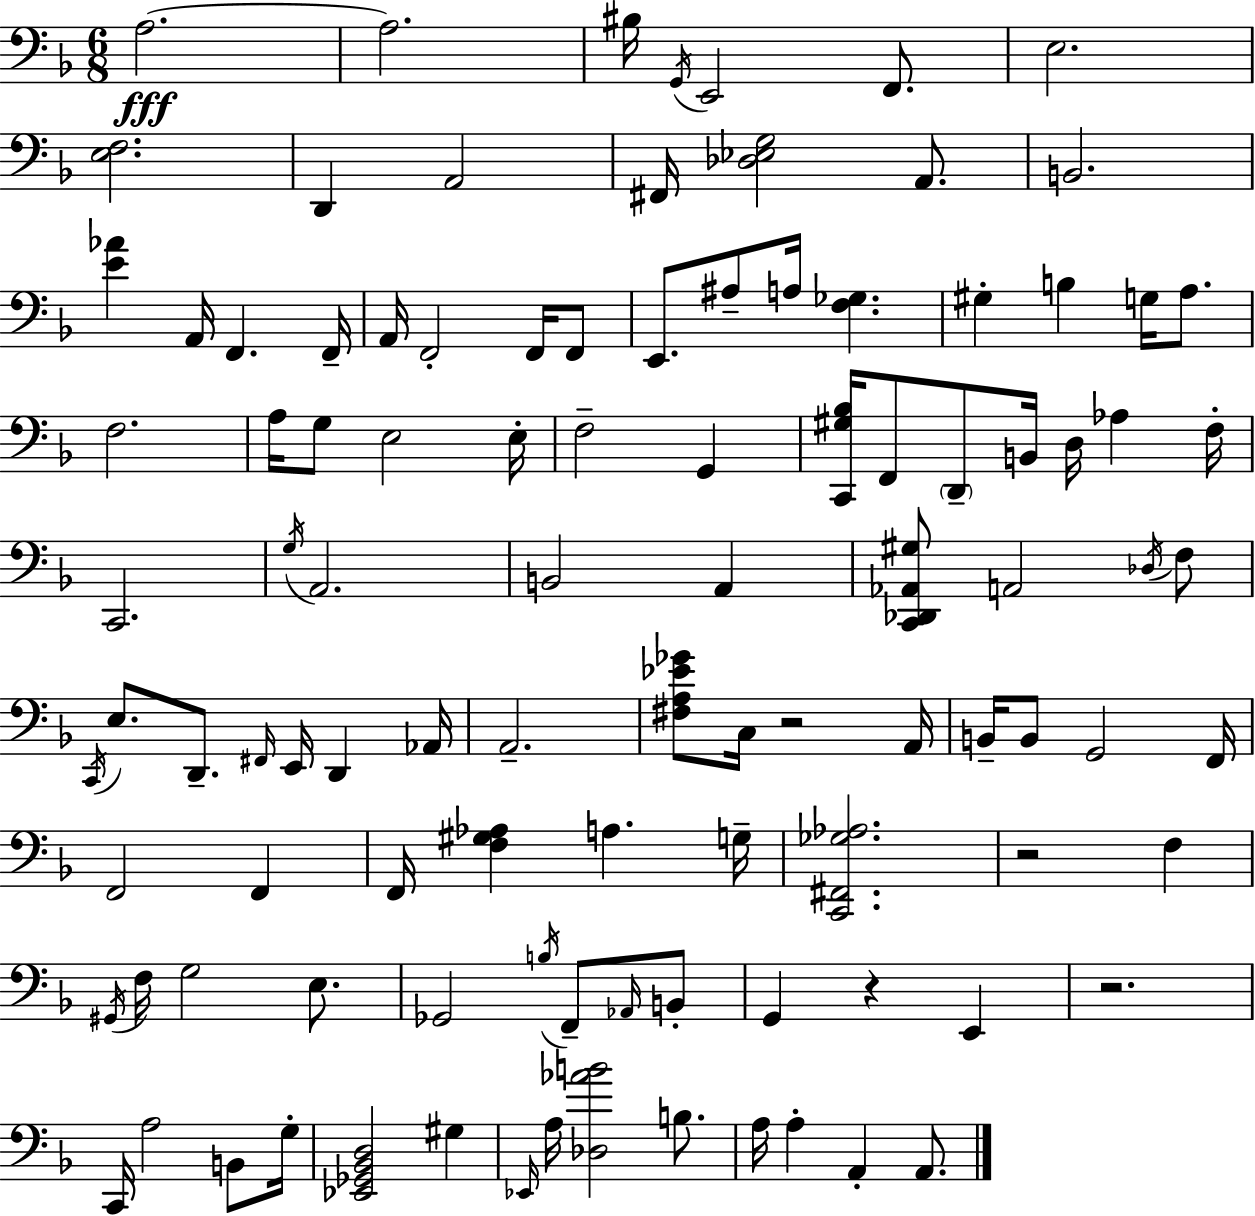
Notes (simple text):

A3/h. A3/h. B#3/s {G2/s} E2/h F2/e. E3/h. [E3,F3]/h. D2/q A2/h F#2/s [Db3,Eb3,G3]/h A2/e. B2/h. [E4,Ab4]/q A2/s F2/q. F2/s A2/s F2/h F2/s F2/e E2/e. A#3/e A3/s [F3,Gb3]/q. G#3/q B3/q G3/s A3/e. F3/h. A3/s G3/e E3/h E3/s F3/h G2/q [C2,G#3,Bb3]/s F2/e D2/e B2/s D3/s Ab3/q F3/s C2/h. {G3/s} A2/h. B2/h A2/q [C2,Db2,Ab2,G#3]/e A2/h {Db3/s} F3/e {C2/s} E3/e. D2/e. {F#2/s} E2/s D2/q Ab2/s A2/h. [F#3,A3,Eb4,Gb4]/e C3/s R/h A2/s B2/s B2/e G2/h F2/s F2/h F2/q F2/s [F3,G#3,Ab3]/q A3/q. G3/s [C2,F#2,Gb3,Ab3]/h. R/h F3/q {G#2/s} F3/s G3/h E3/e. Gb2/h {B3/s} F2/e {Ab2/s} B2/e G2/q R/q E2/q R/h. C2/s A3/h B2/e G3/s [Eb2,Gb2,Bb2,D3]/h G#3/q {Eb2/s} A3/s [Db3,Ab4,B4]/h B3/e. A3/s A3/q A2/q A2/e.